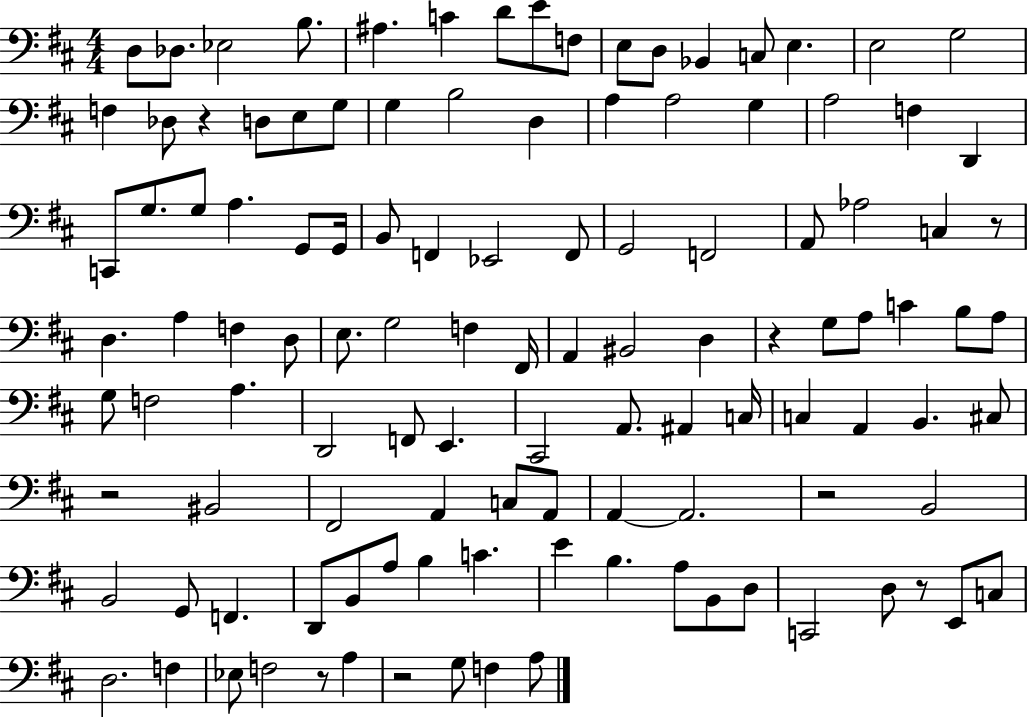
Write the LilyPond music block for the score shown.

{
  \clef bass
  \numericTimeSignature
  \time 4/4
  \key d \major
  d8 des8. ees2 b8. | ais4. c'4 d'8 e'8 f8 | e8 d8 bes,4 c8 e4. | e2 g2 | \break f4 des8 r4 d8 e8 g8 | g4 b2 d4 | a4 a2 g4 | a2 f4 d,4 | \break c,8 g8. g8 a4. g,8 g,16 | b,8 f,4 ees,2 f,8 | g,2 f,2 | a,8 aes2 c4 r8 | \break d4. a4 f4 d8 | e8. g2 f4 fis,16 | a,4 bis,2 d4 | r4 g8 a8 c'4 b8 a8 | \break g8 f2 a4. | d,2 f,8 e,4. | cis,2 a,8. ais,4 c16 | c4 a,4 b,4. cis8 | \break r2 bis,2 | fis,2 a,4 c8 a,8 | a,4~ a,2. | r2 b,2 | \break b,2 g,8 f,4. | d,8 b,8 a8 b4 c'4. | e'4 b4. a8 b,8 d8 | c,2 d8 r8 e,8 c8 | \break d2. f4 | ees8 f2 r8 a4 | r2 g8 f4 a8 | \bar "|."
}